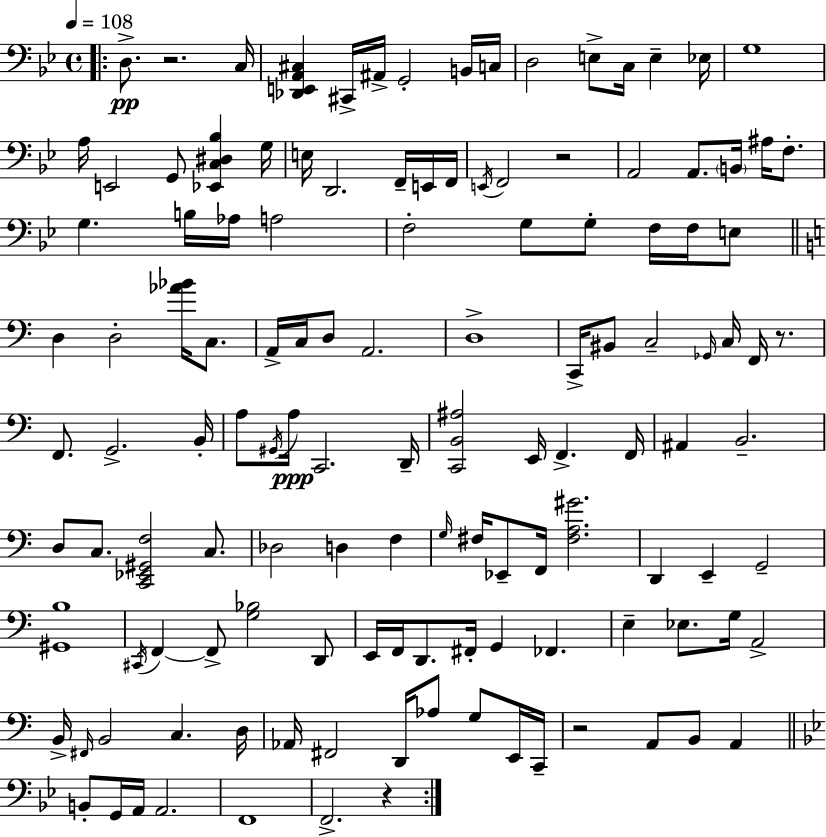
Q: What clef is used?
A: bass